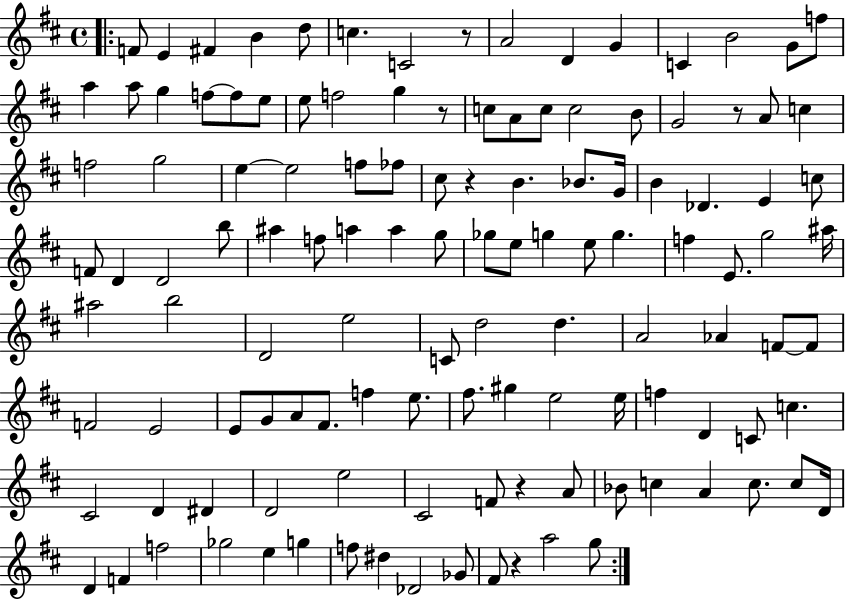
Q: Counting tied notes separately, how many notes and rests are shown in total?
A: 123